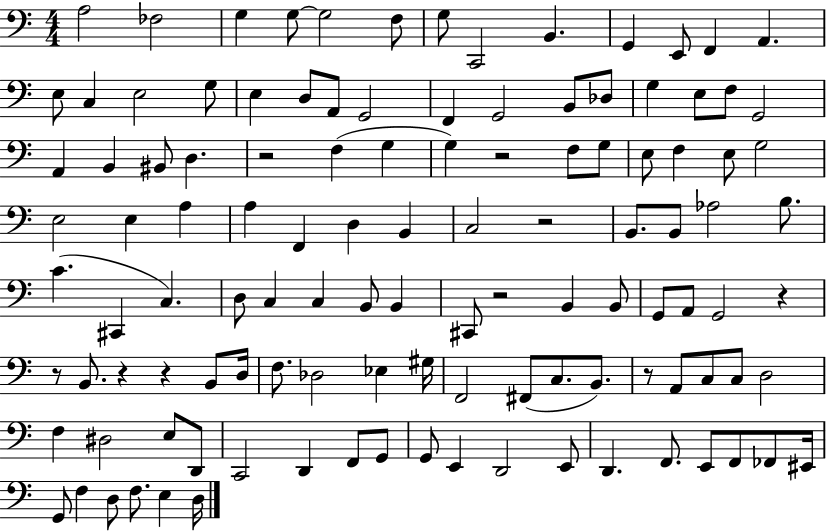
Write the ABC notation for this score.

X:1
T:
M:4/4
L:1/8
K:C clef=bass
A,4 _F,4 | G,2 G,- G,4 F, | G, C,,4 B,,3 | G,,2 E,, F,,2 A,,3 |
E, C,2 E,4 G, | E,2 D, A,, G,,4 | F,,2 G,,4 B,, _D, | G,2 E, F, G,,4 |
A,,2 B,,2 ^B,, D,3 | z4 (F,2 G,2 | G,2) z4 F, G, | E, F,2 E, G,4 |
E,4 E,2 A,2 | A,2 F,,2 D,2 B,,2 | C,4 z4 | B,,3/2 B,, _A,4 B,3/2 |
(C3 ^C,,2 =C,3) | D, C,2 C,2 B,, B,,2 | ^C,, z4 B,,2 B,, | G,, A,, G,,4 z2 |
z B,,3/2 z2 z2 B,, D,/2 | F,3/2 _D,4 _E,2 ^G,/2 | F,,4 (^F,, C,3/2 B,,3/2) | z A,, C, C, D,4 |
F,2 ^D,4 E, =D,, | C,,4 D,,2 F,, G,, | G,, E,,2 D,,4 E,, | D,,3 F,,3/2 E,, F,, _F,, ^E,,/2 |
G,, F,2 D, F,3/2 E,2 D,/2 |]